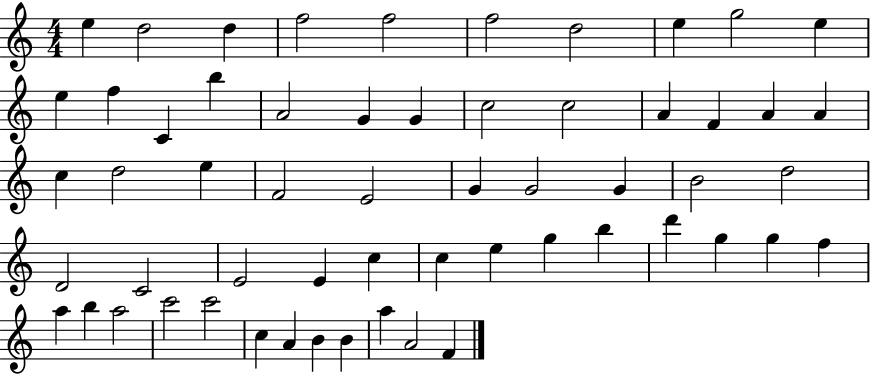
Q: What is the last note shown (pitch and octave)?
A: F4